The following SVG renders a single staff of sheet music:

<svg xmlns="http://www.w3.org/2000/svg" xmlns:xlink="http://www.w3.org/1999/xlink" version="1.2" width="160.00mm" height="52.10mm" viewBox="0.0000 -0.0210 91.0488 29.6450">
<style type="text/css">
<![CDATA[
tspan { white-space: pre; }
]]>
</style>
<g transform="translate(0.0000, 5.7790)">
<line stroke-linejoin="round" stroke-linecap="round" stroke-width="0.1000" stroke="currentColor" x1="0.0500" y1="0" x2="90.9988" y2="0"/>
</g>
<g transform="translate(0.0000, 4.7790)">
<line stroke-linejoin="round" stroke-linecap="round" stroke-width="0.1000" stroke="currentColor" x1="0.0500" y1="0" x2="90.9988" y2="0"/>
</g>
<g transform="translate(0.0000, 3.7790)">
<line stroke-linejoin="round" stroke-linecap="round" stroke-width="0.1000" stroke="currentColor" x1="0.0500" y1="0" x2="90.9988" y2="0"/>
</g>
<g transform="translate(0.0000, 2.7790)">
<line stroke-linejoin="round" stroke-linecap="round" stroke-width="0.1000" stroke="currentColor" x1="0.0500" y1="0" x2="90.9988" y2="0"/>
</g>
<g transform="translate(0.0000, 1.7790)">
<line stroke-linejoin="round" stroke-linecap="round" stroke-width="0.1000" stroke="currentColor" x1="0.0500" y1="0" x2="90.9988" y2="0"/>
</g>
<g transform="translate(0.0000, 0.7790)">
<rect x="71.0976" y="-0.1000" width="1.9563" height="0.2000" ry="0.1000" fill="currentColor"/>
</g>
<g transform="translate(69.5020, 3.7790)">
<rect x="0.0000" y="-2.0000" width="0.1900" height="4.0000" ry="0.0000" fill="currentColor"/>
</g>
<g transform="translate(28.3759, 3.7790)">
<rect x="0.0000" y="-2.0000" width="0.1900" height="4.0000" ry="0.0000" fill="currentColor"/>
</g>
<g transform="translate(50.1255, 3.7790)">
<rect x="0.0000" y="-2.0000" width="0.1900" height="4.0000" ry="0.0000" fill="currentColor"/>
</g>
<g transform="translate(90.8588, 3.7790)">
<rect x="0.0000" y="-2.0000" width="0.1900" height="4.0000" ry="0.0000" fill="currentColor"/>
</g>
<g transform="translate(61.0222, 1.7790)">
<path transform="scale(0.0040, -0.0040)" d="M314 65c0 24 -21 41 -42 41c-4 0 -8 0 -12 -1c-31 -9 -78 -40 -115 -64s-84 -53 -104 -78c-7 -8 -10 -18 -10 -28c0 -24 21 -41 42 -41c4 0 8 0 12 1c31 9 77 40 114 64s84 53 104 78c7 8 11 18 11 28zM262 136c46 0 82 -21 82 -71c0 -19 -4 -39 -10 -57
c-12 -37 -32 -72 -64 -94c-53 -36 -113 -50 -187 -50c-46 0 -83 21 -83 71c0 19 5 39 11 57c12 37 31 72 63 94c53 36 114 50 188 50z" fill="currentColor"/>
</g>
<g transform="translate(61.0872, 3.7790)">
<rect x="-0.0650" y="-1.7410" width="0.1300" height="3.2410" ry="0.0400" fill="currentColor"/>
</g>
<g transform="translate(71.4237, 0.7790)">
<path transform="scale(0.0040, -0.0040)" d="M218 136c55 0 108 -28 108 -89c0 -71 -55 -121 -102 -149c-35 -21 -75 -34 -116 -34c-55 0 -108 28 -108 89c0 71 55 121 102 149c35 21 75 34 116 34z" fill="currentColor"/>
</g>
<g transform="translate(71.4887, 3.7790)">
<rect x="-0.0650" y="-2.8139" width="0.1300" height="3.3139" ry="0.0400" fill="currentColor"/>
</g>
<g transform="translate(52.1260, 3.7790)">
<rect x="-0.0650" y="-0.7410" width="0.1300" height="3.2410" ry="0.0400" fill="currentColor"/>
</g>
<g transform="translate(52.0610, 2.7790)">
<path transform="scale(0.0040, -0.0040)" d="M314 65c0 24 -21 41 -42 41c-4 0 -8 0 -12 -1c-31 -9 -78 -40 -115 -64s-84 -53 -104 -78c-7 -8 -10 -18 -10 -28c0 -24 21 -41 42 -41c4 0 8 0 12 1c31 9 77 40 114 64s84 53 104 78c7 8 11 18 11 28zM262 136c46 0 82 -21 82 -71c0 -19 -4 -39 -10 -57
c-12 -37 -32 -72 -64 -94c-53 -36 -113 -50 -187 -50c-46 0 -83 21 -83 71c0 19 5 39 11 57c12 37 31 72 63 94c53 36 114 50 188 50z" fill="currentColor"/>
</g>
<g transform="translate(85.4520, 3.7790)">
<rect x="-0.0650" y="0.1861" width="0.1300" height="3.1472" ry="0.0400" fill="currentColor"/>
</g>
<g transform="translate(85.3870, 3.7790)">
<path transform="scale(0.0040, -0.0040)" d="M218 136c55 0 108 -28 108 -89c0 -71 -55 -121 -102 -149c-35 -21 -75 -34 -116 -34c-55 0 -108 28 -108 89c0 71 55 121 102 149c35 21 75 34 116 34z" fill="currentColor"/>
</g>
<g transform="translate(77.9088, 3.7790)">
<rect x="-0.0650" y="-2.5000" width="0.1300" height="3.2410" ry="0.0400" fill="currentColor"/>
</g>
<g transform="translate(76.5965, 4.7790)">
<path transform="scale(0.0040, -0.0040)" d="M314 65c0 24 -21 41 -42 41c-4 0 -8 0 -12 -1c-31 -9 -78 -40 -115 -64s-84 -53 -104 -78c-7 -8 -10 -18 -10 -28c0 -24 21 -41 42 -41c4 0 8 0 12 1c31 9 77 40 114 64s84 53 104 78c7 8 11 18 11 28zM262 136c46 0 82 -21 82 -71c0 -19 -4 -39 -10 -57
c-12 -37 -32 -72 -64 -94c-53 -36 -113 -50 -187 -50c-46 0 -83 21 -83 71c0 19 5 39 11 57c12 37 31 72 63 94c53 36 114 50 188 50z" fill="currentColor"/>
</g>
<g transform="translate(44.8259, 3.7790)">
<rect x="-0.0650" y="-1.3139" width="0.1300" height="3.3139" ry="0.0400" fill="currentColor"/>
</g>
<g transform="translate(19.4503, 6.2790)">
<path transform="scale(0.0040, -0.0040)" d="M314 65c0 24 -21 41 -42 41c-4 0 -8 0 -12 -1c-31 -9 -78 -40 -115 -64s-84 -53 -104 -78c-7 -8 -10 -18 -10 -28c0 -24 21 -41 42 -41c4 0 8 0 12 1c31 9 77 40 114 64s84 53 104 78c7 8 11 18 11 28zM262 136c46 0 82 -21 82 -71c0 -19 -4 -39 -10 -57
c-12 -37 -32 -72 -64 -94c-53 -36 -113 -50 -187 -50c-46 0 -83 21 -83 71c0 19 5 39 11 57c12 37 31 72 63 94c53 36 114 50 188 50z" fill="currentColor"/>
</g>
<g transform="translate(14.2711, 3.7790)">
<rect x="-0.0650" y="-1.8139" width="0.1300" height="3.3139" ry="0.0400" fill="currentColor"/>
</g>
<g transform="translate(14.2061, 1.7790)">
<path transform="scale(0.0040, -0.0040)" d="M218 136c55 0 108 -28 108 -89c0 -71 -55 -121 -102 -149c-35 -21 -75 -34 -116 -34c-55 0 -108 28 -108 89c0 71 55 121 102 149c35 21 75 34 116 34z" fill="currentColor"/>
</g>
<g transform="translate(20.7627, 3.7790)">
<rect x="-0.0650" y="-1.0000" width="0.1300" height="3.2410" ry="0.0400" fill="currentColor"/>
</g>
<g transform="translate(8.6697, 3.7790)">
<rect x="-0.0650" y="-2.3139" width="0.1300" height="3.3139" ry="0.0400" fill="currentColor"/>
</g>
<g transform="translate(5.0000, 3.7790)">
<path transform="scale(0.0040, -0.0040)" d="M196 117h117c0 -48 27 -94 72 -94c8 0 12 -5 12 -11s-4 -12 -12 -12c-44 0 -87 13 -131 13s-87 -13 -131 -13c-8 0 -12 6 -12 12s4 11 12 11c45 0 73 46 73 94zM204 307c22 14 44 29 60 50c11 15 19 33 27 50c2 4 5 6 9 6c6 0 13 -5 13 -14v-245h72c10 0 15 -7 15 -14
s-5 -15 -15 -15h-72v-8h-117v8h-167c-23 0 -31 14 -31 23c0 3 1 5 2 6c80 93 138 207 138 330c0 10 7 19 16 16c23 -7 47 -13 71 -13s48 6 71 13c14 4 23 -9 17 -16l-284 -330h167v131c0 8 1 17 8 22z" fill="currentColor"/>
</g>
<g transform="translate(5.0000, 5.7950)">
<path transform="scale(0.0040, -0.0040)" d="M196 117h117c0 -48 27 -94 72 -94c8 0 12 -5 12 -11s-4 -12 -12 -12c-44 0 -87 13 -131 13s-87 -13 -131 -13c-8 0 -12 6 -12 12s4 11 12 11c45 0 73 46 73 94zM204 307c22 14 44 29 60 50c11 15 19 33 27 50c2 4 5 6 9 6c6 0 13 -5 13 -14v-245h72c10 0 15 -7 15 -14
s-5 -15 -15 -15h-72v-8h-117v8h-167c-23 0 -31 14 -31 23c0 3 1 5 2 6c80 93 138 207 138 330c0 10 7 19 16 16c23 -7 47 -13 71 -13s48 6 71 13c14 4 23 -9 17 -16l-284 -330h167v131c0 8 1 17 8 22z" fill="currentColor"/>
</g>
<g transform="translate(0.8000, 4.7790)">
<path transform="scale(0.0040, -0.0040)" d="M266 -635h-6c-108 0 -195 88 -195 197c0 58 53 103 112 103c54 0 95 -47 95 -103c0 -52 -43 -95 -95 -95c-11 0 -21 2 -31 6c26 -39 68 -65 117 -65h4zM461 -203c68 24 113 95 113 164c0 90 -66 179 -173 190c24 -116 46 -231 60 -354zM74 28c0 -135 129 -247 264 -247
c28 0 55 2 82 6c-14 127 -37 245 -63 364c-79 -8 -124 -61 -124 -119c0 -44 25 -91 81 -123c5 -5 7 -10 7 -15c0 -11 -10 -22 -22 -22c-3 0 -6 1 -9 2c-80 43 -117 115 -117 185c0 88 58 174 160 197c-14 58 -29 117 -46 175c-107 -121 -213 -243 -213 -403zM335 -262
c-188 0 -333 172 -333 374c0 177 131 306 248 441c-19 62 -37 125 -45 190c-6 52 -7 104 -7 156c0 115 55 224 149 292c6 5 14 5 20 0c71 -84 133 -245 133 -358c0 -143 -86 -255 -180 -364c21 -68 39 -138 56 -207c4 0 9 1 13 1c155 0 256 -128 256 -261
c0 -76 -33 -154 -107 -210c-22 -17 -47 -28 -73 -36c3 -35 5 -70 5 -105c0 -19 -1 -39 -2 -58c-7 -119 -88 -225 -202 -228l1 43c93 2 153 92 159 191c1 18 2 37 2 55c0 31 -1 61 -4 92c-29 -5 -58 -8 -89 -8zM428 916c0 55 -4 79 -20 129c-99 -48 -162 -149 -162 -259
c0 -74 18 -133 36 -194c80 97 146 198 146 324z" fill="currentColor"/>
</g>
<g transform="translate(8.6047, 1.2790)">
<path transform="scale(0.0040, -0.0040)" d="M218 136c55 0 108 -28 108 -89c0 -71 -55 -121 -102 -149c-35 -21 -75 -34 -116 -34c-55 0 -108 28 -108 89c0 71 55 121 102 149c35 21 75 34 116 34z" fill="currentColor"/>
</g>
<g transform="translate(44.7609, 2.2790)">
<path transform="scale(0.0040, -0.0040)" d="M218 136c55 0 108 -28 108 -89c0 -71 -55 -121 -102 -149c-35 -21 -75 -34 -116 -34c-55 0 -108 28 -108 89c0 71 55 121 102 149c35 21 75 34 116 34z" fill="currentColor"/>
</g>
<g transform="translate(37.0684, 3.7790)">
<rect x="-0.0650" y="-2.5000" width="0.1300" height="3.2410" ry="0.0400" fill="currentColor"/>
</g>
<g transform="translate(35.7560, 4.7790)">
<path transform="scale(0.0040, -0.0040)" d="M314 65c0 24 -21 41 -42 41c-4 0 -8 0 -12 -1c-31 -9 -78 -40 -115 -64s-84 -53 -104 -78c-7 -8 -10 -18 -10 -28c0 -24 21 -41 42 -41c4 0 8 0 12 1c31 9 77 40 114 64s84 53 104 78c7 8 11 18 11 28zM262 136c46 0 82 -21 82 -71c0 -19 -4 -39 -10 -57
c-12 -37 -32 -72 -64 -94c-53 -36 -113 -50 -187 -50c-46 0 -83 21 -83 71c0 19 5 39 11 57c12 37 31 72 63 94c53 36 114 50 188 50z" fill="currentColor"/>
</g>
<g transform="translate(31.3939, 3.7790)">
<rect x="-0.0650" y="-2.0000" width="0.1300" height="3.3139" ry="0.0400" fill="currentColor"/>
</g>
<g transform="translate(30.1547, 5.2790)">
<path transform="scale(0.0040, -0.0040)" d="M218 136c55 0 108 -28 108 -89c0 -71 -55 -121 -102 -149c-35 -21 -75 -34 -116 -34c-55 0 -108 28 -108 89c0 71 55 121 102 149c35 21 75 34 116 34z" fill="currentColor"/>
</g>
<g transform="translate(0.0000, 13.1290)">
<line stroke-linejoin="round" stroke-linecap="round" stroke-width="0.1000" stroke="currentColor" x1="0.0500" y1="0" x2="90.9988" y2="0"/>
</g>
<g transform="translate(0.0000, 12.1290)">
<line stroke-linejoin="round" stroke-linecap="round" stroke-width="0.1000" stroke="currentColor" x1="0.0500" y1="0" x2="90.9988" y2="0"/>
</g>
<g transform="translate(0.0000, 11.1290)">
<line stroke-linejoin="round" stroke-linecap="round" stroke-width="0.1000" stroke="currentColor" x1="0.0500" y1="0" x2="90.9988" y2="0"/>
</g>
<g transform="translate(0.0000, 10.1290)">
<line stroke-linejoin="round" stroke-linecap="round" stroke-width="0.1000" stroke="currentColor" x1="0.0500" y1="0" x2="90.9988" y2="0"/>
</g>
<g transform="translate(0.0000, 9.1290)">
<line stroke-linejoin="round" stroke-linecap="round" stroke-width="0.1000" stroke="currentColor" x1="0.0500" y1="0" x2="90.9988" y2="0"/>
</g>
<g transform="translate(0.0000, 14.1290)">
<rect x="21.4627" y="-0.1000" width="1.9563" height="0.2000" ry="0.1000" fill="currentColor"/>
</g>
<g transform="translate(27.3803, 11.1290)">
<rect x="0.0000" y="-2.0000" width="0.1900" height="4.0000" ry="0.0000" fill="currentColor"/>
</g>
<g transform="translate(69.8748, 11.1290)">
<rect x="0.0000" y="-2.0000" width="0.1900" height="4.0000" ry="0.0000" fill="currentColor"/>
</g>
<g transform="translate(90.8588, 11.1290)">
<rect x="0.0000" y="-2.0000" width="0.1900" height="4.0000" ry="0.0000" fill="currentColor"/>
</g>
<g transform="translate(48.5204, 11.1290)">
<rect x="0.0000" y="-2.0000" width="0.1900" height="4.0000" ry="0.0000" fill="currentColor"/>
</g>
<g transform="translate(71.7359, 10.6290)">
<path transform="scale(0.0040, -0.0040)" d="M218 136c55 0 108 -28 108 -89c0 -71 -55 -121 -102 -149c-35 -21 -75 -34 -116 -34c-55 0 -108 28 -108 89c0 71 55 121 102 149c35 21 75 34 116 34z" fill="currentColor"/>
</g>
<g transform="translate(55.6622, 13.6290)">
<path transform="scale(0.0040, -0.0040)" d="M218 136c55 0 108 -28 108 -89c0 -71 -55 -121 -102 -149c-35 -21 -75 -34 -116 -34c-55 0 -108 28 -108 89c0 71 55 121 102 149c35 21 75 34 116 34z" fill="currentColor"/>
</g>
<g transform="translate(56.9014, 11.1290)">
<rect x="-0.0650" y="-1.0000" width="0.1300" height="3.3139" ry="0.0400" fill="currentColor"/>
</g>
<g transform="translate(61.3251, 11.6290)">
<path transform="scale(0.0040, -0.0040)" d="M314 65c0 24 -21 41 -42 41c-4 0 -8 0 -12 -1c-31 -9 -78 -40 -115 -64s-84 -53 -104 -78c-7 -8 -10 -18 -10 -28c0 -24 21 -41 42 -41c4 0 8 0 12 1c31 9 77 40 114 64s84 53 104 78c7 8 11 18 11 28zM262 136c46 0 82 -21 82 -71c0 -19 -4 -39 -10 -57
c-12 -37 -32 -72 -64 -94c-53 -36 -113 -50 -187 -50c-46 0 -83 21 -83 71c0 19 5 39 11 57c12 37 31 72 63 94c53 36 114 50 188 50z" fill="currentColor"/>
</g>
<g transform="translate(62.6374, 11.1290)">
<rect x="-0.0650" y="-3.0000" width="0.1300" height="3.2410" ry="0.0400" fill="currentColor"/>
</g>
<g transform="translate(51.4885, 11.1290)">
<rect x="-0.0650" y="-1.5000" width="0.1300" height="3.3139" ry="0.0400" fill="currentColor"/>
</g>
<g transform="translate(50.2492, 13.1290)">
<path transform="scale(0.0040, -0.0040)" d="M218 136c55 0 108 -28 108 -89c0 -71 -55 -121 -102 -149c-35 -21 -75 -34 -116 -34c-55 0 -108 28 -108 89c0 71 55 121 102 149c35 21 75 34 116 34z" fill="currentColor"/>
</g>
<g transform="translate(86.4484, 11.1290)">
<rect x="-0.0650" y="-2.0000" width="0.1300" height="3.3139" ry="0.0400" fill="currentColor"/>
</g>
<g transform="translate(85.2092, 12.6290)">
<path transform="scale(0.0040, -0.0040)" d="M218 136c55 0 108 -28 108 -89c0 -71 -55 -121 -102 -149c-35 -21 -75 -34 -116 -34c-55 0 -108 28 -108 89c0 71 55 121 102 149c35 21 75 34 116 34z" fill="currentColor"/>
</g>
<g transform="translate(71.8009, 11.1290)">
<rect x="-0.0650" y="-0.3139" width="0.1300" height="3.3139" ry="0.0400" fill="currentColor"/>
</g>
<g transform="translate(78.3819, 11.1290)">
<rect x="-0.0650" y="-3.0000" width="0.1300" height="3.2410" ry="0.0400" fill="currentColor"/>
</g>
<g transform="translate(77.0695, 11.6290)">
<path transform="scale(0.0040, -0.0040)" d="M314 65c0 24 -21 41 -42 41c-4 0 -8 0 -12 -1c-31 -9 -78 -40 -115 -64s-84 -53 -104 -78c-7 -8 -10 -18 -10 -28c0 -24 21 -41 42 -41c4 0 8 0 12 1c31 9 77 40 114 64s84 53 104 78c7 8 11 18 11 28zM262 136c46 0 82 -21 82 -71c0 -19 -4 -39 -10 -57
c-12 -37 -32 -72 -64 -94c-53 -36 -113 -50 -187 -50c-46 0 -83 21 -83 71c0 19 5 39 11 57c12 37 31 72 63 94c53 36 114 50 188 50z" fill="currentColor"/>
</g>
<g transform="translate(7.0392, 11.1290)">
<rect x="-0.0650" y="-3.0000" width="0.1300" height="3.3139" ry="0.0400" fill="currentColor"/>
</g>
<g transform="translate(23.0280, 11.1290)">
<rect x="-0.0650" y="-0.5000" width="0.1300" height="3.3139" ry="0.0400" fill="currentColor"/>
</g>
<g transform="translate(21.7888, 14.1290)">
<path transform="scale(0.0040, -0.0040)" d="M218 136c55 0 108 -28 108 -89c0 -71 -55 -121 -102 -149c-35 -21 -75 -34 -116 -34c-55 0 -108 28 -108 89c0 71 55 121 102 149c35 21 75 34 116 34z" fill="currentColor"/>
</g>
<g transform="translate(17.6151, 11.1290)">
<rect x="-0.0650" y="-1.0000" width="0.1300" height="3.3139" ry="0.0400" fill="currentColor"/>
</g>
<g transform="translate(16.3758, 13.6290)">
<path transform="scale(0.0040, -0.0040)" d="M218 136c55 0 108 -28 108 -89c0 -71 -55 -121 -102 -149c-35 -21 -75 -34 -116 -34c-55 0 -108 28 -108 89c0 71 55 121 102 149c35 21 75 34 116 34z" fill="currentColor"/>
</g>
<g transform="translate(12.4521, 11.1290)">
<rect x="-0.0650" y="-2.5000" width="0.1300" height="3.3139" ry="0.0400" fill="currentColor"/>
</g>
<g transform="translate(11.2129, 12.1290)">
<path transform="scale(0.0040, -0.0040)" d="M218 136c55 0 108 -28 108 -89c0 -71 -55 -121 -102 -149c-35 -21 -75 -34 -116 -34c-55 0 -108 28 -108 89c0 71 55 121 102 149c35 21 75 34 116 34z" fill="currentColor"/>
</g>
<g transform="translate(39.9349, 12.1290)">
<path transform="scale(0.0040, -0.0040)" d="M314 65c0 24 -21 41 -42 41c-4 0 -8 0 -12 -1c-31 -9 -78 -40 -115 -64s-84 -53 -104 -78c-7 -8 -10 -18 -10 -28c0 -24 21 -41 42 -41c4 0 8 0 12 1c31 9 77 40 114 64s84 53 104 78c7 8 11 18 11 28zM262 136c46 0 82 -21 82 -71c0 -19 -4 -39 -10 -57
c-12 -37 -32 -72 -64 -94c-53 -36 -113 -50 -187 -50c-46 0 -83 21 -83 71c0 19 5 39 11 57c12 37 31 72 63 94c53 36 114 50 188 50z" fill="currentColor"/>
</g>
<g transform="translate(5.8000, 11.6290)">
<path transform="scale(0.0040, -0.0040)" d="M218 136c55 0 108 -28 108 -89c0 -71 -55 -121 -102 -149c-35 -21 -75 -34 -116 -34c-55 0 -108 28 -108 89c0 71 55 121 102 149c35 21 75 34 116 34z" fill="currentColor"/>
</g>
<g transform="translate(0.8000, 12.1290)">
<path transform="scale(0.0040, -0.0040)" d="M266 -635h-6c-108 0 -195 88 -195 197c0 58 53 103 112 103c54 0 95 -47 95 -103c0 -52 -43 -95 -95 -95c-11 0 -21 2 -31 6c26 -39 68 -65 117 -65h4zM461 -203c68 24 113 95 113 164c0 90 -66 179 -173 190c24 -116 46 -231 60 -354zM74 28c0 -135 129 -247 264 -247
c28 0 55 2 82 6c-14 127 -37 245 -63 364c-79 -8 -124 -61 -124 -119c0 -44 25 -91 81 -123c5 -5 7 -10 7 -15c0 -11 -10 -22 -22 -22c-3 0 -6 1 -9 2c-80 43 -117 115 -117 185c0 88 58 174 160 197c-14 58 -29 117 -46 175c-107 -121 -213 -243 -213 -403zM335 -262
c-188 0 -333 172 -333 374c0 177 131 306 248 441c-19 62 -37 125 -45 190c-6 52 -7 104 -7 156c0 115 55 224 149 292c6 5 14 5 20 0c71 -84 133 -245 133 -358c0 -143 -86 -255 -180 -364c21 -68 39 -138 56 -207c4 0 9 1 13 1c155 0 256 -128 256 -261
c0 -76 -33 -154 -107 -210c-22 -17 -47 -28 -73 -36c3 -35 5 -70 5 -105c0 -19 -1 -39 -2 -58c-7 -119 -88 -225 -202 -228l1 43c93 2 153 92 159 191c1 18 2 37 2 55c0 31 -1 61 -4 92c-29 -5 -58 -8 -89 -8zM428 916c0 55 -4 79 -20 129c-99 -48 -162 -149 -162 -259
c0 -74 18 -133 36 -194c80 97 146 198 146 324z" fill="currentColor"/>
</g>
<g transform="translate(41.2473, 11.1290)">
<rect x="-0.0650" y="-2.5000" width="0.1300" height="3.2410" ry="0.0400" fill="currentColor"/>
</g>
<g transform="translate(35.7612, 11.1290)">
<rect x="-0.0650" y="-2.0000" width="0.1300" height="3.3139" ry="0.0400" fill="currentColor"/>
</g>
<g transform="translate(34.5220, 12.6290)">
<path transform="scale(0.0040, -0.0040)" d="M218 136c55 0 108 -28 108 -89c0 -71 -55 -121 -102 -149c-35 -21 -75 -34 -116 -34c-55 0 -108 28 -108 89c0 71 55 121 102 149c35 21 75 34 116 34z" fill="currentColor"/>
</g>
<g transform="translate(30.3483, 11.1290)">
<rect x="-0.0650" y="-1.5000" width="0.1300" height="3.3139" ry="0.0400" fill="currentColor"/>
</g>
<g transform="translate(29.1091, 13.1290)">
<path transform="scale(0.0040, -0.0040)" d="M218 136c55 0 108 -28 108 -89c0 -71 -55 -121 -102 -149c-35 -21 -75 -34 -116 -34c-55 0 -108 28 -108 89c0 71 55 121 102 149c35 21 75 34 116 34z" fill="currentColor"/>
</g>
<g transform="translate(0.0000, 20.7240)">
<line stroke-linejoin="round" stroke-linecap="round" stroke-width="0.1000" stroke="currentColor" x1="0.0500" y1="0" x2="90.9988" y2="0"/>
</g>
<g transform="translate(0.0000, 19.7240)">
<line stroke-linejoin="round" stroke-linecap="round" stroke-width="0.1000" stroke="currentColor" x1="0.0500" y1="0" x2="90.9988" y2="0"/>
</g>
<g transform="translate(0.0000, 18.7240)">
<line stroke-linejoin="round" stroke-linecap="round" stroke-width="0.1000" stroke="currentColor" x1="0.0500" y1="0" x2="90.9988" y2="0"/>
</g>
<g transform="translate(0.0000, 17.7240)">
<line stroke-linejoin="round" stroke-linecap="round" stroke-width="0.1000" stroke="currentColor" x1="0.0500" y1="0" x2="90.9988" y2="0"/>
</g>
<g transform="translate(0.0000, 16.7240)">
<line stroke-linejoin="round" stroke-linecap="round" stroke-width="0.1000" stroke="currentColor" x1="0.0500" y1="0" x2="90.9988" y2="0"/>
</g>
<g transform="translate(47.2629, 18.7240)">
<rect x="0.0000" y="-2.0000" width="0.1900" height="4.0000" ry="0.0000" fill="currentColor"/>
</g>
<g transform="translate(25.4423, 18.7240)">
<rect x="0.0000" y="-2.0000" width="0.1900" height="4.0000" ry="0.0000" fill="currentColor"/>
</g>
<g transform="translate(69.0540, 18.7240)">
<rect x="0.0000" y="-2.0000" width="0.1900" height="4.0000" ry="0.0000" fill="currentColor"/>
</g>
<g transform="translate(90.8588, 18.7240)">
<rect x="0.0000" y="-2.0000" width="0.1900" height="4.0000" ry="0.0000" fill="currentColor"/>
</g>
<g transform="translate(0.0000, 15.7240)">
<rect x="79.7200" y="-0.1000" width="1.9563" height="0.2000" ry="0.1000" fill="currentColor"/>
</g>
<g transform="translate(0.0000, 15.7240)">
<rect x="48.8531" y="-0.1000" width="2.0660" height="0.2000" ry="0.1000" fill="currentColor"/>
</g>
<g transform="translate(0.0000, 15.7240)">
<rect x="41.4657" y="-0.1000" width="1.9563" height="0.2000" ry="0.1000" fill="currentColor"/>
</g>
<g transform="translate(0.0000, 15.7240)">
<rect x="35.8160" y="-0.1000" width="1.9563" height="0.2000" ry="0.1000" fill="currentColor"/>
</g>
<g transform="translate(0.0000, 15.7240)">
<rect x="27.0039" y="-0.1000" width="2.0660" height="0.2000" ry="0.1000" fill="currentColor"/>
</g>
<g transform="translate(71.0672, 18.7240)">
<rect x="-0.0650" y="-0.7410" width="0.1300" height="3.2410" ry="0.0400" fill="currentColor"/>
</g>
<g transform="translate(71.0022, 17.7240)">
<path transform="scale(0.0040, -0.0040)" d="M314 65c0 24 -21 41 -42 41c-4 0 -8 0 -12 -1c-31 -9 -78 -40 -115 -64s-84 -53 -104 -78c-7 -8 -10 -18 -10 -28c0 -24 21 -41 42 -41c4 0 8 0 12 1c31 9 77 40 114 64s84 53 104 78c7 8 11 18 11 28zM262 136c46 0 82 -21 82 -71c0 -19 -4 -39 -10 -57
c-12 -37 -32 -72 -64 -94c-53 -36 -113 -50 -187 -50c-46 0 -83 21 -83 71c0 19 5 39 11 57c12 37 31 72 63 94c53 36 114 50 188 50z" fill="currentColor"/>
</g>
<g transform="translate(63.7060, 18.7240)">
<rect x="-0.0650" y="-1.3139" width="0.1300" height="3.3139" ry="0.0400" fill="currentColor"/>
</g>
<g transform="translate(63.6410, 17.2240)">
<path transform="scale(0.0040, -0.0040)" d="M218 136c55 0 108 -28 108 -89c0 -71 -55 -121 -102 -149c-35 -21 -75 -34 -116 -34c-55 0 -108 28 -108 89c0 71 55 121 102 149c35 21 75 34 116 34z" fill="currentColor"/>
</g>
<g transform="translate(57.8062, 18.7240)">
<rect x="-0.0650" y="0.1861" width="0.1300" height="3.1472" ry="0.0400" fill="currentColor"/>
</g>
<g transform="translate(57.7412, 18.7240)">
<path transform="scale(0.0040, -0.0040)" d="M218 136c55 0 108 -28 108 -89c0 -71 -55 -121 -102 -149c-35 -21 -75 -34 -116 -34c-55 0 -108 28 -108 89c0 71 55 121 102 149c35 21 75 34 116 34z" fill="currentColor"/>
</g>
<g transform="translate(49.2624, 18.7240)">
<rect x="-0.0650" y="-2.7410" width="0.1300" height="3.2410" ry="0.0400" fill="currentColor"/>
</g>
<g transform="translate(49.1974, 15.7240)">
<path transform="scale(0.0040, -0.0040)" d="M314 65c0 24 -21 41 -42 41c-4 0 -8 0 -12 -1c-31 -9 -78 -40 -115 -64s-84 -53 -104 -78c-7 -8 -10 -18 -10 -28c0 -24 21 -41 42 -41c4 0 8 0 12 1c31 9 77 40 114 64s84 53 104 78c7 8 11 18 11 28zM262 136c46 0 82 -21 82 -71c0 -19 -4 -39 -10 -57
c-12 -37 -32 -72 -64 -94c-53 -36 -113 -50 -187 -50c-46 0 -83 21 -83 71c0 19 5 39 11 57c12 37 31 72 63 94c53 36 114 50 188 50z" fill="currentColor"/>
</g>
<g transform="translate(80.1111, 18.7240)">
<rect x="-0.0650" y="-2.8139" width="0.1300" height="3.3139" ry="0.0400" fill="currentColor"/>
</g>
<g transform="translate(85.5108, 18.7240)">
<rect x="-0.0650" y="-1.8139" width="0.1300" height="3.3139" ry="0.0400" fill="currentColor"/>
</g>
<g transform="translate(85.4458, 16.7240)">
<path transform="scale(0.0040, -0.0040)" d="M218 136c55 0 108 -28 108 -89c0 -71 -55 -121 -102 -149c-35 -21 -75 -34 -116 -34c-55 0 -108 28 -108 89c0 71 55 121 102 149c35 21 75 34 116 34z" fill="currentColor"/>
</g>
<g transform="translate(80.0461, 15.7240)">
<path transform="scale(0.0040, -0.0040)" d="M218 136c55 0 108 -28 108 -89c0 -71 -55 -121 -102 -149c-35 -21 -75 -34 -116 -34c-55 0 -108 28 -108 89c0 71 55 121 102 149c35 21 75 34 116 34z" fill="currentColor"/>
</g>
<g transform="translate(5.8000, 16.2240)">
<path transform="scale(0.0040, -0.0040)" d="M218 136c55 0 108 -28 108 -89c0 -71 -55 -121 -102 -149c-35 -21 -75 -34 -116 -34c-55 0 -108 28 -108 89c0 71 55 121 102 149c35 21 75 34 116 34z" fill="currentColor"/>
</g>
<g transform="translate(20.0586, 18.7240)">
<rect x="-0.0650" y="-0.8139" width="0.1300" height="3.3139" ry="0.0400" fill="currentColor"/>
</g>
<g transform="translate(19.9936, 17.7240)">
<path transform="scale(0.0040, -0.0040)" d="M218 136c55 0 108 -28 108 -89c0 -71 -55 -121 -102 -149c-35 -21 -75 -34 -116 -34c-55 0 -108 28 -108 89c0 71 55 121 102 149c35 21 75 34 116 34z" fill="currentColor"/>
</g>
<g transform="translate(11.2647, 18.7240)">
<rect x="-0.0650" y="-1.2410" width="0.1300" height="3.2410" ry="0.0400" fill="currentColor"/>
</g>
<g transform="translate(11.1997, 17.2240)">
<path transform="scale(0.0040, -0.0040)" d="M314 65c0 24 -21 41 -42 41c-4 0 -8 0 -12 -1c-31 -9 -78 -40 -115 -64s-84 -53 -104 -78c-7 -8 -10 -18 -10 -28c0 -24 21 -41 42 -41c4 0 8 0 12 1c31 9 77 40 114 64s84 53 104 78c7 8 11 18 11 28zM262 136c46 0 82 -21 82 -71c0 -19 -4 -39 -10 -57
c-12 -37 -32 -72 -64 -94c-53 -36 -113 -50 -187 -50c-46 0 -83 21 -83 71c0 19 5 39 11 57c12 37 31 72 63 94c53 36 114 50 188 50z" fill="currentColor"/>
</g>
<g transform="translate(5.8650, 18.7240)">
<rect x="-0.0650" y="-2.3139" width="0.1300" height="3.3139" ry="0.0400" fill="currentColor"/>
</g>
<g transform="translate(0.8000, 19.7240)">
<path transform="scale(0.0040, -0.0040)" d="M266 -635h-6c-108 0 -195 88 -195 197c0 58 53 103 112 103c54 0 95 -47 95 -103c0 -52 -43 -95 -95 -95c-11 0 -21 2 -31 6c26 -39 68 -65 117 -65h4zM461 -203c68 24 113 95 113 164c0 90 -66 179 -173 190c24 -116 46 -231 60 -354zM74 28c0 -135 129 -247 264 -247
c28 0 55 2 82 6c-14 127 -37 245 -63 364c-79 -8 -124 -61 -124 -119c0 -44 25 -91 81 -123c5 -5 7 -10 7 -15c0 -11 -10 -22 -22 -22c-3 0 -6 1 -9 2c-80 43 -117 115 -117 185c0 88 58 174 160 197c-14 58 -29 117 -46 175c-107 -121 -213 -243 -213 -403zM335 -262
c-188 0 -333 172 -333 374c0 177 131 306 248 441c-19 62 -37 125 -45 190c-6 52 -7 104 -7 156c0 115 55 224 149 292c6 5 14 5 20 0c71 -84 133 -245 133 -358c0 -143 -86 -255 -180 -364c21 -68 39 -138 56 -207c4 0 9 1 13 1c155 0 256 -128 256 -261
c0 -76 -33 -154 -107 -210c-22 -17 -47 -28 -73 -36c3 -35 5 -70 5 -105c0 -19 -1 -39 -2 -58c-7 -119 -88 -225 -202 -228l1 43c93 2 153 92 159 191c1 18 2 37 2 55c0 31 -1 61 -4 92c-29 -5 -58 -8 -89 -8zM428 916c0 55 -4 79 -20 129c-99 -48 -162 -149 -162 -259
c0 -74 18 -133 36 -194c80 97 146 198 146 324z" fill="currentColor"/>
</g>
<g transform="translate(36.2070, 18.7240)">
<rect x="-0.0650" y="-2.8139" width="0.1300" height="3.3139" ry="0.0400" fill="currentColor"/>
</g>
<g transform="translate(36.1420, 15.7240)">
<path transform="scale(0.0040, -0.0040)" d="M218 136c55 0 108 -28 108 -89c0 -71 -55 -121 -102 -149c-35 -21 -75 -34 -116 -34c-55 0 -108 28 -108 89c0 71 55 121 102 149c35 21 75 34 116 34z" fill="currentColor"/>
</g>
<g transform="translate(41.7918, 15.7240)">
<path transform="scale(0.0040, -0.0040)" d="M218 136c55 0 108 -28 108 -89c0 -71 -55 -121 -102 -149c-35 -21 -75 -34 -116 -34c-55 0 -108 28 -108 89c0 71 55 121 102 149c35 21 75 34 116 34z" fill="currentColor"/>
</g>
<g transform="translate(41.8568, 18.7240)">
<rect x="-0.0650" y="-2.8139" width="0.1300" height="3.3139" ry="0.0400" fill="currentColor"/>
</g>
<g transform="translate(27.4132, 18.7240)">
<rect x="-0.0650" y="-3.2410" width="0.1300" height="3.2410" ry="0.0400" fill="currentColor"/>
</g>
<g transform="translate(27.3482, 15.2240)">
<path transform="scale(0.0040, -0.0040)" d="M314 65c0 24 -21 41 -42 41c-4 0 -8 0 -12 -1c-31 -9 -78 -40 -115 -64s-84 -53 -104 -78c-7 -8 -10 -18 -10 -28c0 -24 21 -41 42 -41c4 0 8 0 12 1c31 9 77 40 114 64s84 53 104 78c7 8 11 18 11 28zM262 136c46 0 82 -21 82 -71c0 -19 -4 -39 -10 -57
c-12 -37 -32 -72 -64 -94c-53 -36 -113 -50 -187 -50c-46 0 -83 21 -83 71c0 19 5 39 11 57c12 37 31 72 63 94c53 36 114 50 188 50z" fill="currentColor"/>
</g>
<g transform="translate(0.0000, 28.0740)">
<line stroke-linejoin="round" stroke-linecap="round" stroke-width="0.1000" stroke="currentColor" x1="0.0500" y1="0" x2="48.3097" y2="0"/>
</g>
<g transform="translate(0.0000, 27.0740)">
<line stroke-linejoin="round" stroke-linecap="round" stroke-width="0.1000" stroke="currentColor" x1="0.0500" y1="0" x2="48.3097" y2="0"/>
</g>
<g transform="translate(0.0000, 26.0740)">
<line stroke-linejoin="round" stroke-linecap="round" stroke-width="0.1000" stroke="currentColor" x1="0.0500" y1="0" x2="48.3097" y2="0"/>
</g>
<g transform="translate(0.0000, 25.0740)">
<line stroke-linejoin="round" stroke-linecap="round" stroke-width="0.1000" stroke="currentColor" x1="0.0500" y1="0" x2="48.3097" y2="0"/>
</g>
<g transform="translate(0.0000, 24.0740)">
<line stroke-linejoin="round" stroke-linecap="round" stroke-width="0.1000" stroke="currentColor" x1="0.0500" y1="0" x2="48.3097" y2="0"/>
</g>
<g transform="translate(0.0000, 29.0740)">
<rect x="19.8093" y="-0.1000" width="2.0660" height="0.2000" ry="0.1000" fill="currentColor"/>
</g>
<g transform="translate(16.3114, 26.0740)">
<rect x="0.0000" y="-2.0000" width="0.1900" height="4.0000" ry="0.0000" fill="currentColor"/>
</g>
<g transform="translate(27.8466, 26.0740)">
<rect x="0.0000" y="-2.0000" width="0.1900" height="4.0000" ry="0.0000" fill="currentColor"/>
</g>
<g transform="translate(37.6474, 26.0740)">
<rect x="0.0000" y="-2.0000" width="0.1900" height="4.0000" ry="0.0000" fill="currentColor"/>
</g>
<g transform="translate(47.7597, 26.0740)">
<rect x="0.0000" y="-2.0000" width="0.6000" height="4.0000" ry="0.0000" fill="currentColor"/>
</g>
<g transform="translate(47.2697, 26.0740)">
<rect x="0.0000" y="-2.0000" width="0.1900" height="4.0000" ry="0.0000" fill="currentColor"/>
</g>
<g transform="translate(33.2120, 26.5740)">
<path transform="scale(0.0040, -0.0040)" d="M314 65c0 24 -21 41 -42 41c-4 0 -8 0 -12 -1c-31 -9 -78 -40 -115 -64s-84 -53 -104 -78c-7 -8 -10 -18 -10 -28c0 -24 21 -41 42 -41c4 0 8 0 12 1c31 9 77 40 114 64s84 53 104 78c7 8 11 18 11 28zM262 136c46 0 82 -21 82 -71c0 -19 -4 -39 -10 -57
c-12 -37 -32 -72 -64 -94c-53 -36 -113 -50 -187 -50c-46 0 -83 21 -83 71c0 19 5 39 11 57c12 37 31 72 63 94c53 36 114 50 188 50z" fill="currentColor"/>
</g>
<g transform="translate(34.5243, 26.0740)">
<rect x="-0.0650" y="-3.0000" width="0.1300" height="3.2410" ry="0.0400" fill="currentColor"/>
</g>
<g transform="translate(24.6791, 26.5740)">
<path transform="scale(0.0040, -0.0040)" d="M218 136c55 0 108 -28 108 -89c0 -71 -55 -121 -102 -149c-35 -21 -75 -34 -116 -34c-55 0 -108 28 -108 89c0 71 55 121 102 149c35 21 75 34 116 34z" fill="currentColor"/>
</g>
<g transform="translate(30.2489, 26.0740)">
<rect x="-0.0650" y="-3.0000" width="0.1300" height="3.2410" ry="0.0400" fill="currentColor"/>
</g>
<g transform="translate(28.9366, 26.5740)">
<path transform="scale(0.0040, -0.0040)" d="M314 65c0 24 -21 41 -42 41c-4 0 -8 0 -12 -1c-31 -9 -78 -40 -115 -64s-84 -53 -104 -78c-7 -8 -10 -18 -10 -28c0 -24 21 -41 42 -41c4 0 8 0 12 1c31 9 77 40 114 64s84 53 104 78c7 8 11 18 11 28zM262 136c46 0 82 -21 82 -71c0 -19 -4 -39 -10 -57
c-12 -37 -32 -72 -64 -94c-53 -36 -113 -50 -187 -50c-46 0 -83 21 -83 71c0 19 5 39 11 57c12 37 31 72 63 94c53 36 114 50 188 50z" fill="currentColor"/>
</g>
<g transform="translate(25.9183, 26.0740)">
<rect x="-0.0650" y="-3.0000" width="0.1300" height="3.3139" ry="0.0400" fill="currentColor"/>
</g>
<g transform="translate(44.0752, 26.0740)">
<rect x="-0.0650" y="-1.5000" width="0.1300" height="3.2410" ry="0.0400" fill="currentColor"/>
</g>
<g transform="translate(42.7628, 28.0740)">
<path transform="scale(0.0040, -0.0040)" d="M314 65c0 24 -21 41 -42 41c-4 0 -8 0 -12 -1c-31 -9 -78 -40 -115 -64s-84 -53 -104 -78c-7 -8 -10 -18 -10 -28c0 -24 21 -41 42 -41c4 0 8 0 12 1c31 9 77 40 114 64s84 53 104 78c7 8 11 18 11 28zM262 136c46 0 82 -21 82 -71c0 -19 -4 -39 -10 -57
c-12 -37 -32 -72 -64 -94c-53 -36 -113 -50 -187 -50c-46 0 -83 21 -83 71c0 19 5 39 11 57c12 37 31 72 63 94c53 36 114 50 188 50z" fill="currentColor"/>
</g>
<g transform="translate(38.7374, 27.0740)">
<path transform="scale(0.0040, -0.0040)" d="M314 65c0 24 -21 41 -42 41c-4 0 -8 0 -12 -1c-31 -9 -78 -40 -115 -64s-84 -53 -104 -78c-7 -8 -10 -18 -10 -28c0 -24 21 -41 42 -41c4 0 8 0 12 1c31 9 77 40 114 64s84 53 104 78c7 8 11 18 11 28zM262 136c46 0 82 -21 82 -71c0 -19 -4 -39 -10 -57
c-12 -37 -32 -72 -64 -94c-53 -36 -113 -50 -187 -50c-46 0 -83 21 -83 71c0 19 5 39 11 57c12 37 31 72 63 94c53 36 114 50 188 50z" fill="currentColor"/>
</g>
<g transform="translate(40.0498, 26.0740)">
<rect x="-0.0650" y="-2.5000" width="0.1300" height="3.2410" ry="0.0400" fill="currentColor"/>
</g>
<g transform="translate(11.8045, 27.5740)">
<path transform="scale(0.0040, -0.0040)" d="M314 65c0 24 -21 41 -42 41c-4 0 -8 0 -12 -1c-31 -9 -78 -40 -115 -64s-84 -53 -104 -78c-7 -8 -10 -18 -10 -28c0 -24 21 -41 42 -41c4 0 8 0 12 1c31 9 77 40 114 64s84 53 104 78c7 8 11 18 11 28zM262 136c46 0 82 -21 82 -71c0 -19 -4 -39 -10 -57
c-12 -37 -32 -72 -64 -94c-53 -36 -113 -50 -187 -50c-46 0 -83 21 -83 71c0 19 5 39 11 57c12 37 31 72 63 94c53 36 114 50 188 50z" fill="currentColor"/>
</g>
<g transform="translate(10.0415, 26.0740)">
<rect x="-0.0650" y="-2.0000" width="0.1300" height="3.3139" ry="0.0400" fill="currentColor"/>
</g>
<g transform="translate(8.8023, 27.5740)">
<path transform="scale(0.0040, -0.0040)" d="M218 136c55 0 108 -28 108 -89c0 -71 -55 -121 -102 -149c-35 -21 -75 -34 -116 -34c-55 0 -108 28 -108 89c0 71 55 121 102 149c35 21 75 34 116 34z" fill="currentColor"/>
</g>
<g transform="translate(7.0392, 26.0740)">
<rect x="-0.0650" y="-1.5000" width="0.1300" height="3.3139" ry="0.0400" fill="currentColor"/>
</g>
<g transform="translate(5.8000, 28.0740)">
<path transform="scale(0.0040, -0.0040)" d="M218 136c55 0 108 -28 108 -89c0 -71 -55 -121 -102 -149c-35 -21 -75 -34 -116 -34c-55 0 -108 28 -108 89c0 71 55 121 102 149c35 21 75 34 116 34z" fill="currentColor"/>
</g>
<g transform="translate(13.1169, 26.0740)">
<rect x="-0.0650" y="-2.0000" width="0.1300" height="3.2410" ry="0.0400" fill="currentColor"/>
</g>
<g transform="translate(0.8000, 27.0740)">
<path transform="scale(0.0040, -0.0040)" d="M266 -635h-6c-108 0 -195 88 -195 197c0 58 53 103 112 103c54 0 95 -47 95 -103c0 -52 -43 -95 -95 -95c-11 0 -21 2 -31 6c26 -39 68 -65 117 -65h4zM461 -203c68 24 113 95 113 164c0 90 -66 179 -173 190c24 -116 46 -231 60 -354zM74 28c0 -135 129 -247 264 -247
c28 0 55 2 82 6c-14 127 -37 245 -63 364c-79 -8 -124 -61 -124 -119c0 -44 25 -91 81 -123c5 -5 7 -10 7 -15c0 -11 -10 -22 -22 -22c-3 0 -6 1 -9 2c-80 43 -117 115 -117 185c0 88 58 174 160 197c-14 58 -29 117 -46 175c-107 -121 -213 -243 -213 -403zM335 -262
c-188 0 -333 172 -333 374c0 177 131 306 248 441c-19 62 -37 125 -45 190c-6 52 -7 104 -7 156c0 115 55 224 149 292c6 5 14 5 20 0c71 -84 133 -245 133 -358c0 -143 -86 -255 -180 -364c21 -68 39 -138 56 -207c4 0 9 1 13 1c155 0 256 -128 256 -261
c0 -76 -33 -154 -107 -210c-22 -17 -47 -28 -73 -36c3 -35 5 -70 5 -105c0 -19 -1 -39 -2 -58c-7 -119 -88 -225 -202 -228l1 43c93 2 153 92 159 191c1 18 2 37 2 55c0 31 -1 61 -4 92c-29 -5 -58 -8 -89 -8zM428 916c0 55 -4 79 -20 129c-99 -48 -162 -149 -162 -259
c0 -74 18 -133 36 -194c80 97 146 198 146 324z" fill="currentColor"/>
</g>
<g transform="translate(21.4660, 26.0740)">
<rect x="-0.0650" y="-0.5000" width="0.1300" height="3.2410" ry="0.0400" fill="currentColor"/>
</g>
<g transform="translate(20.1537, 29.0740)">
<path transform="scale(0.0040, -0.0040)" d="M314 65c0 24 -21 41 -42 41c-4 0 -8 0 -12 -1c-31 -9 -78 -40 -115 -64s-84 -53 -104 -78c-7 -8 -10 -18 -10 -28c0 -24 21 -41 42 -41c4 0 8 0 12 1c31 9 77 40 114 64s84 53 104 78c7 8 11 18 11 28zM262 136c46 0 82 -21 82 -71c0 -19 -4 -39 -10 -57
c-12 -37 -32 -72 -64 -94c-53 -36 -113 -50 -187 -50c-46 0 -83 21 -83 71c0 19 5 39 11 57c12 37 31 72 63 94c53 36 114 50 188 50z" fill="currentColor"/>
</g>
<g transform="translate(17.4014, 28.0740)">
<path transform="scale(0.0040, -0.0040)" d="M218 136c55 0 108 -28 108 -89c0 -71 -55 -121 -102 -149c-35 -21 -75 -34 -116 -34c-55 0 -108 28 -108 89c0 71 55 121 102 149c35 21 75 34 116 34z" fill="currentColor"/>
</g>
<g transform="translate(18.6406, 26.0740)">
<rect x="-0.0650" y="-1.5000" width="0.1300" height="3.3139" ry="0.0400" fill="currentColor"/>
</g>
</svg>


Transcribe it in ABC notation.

X:1
T:
M:4/4
L:1/8
K:C
g2 f2 D4 | F2 G4 e2 | d4 f4 | a2 G4 B2 |
A2 G2 D2 C2 | E2 F2 G4 | E2 D2 A4 | c2 A4 F2 |
g2 e4 d2 | b4 a2 a2 | a4 B2 e2 | d4 a2 f2 |
E2 F2 F4 | E2 C4 A2 | A4 A4 | G4 E4 |]